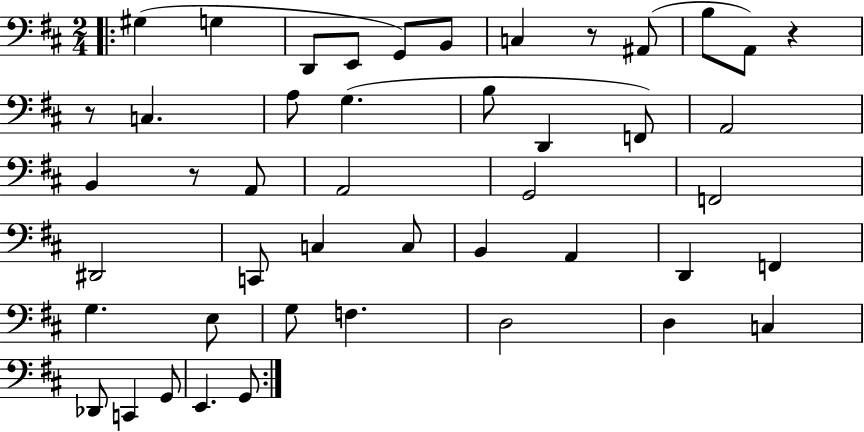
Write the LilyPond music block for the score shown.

{
  \clef bass
  \numericTimeSignature
  \time 2/4
  \key d \major
  \repeat volta 2 { \bar ".|:" gis4( g4 | d,8 e,8 g,8) b,8 | c4 r8 ais,8( | b8 a,8) r4 | \break r8 c4. | a8 g4.( | b8 d,4 f,8) | a,2 | \break b,4 r8 a,8 | a,2 | g,2 | f,2 | \break dis,2 | c,8 c4 c8 | b,4 a,4 | d,4 f,4 | \break g4. e8 | g8 f4. | d2 | d4 c4 | \break des,8 c,4 g,8 | e,4. g,8 | }
}